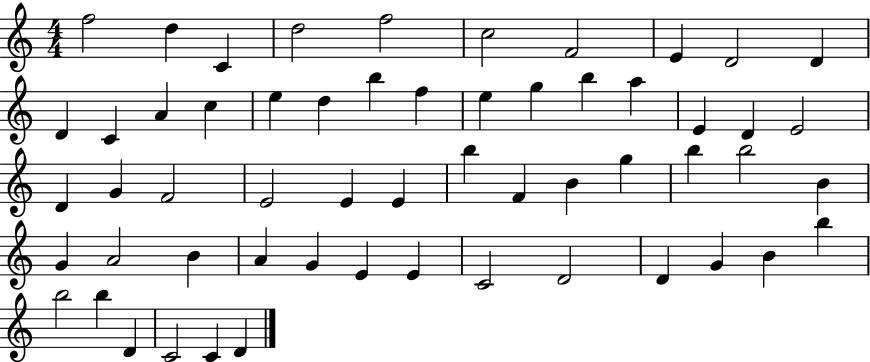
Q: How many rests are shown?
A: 0